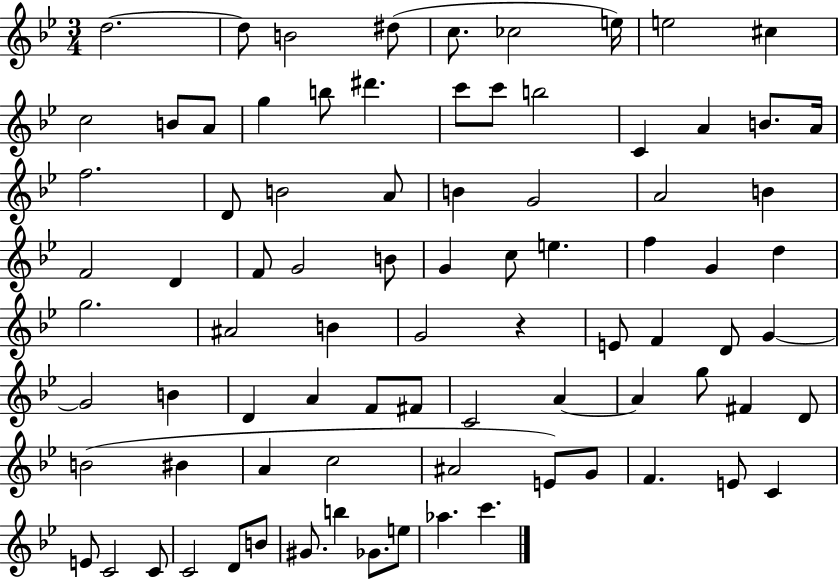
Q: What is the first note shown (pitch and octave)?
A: D5